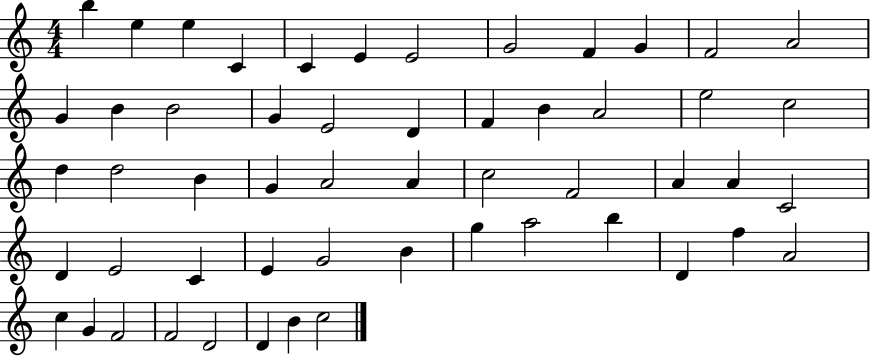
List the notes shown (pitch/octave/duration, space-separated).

B5/q E5/q E5/q C4/q C4/q E4/q E4/h G4/h F4/q G4/q F4/h A4/h G4/q B4/q B4/h G4/q E4/h D4/q F4/q B4/q A4/h E5/h C5/h D5/q D5/h B4/q G4/q A4/h A4/q C5/h F4/h A4/q A4/q C4/h D4/q E4/h C4/q E4/q G4/h B4/q G5/q A5/h B5/q D4/q F5/q A4/h C5/q G4/q F4/h F4/h D4/h D4/q B4/q C5/h